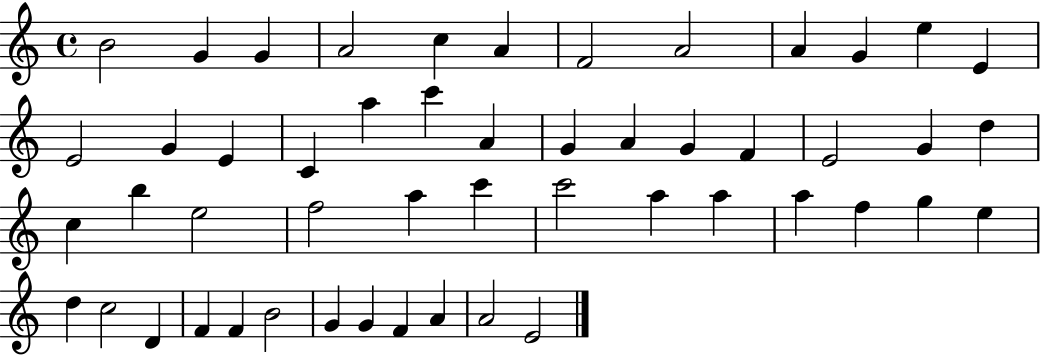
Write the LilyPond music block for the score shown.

{
  \clef treble
  \time 4/4
  \defaultTimeSignature
  \key c \major
  b'2 g'4 g'4 | a'2 c''4 a'4 | f'2 a'2 | a'4 g'4 e''4 e'4 | \break e'2 g'4 e'4 | c'4 a''4 c'''4 a'4 | g'4 a'4 g'4 f'4 | e'2 g'4 d''4 | \break c''4 b''4 e''2 | f''2 a''4 c'''4 | c'''2 a''4 a''4 | a''4 f''4 g''4 e''4 | \break d''4 c''2 d'4 | f'4 f'4 b'2 | g'4 g'4 f'4 a'4 | a'2 e'2 | \break \bar "|."
}